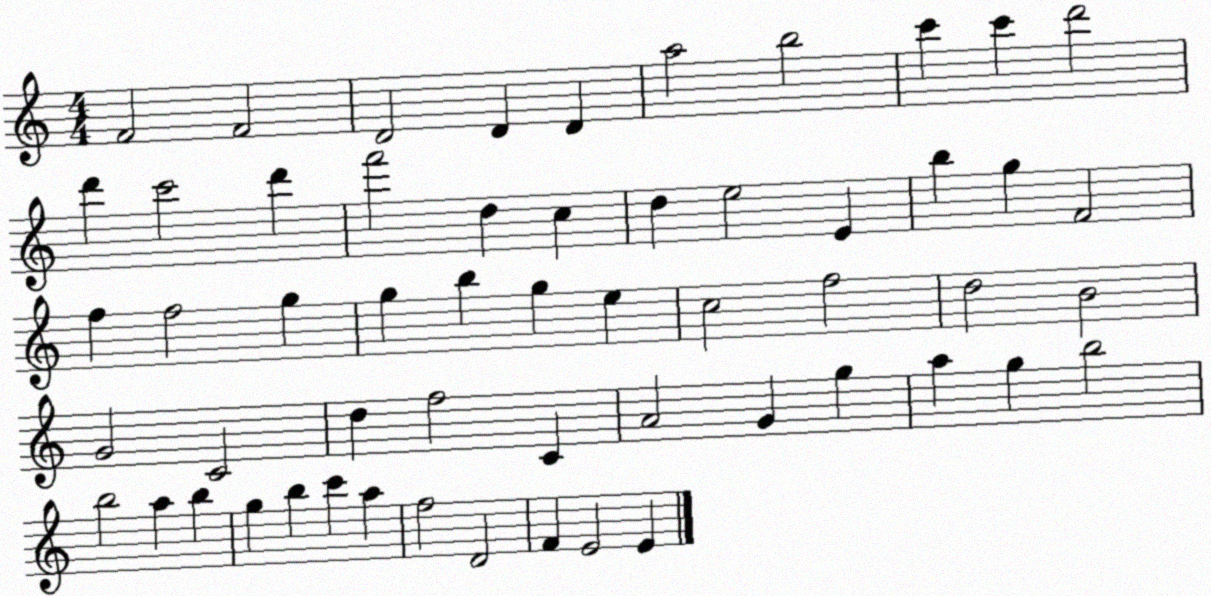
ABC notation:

X:1
T:
M:4/4
L:1/8
K:C
F4 F4 | D4 D2 D2 | a4 b4 | c'2 c'2 d'4 |
d'2 c'4 d'2 | f'4 d2 c2 | d2 e4 E2 | b2 g2 F4 |
f2 f4 g2 | g2 b2 g2 e2 | c4 f4 | d4 B4 |
G4 C4 | d2 f4 C2 | A4 G2 g2 | a2 g2 b4 |
b4 a2 b2 | g2 b2 c'2 a2 | f4 D4 | F2 E4 E2 |]